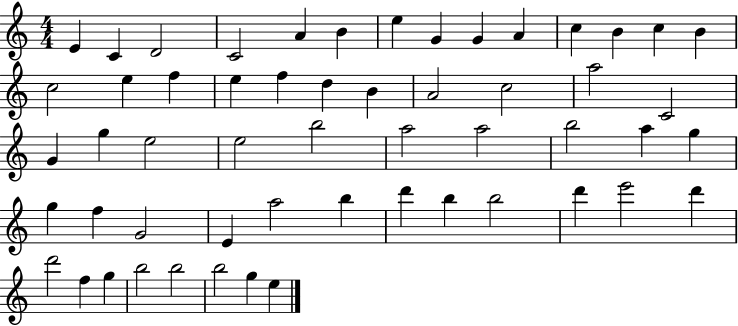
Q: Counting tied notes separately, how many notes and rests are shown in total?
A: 55